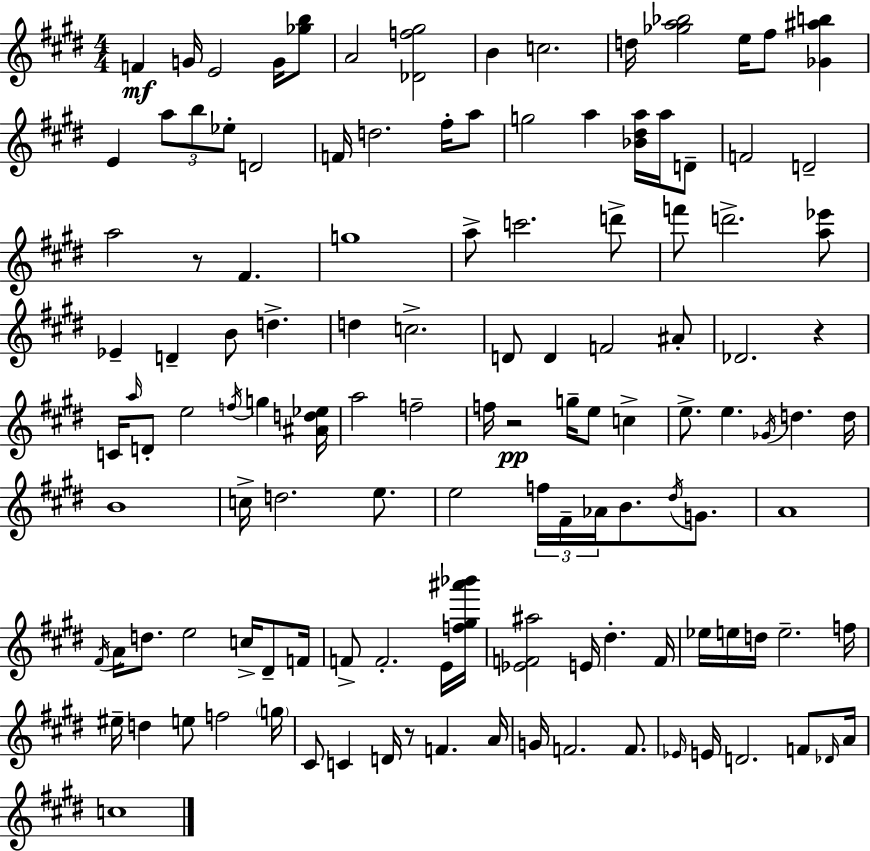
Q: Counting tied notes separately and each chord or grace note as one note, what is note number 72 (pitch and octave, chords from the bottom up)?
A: E5